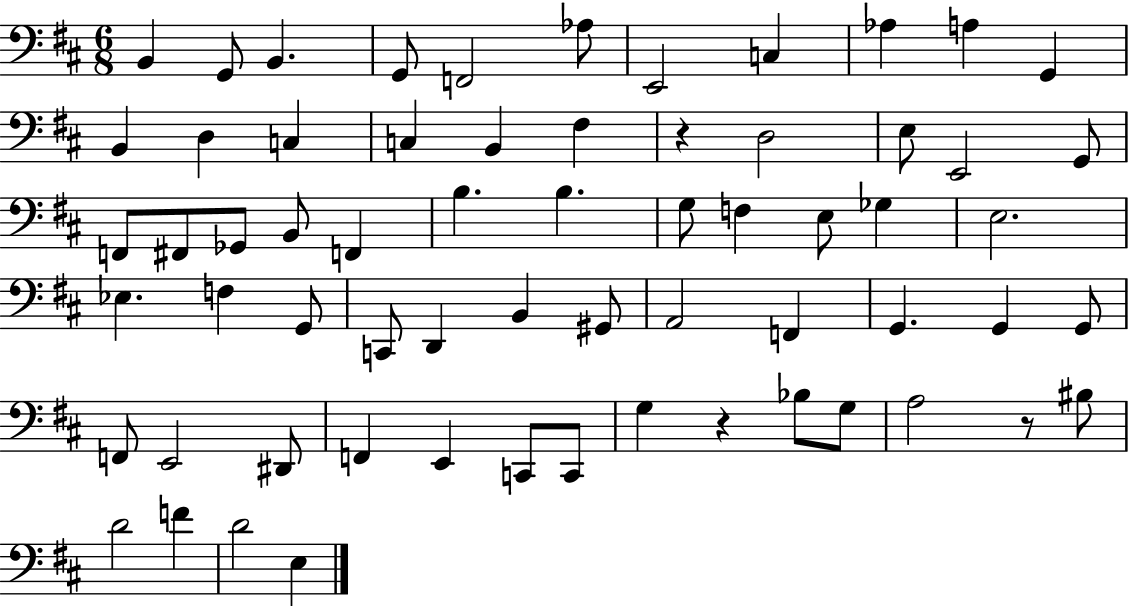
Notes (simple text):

B2/q G2/e B2/q. G2/e F2/h Ab3/e E2/h C3/q Ab3/q A3/q G2/q B2/q D3/q C3/q C3/q B2/q F#3/q R/q D3/h E3/e E2/h G2/e F2/e F#2/e Gb2/e B2/e F2/q B3/q. B3/q. G3/e F3/q E3/e Gb3/q E3/h. Eb3/q. F3/q G2/e C2/e D2/q B2/q G#2/e A2/h F2/q G2/q. G2/q G2/e F2/e E2/h D#2/e F2/q E2/q C2/e C2/e G3/q R/q Bb3/e G3/e A3/h R/e B#3/e D4/h F4/q D4/h E3/q